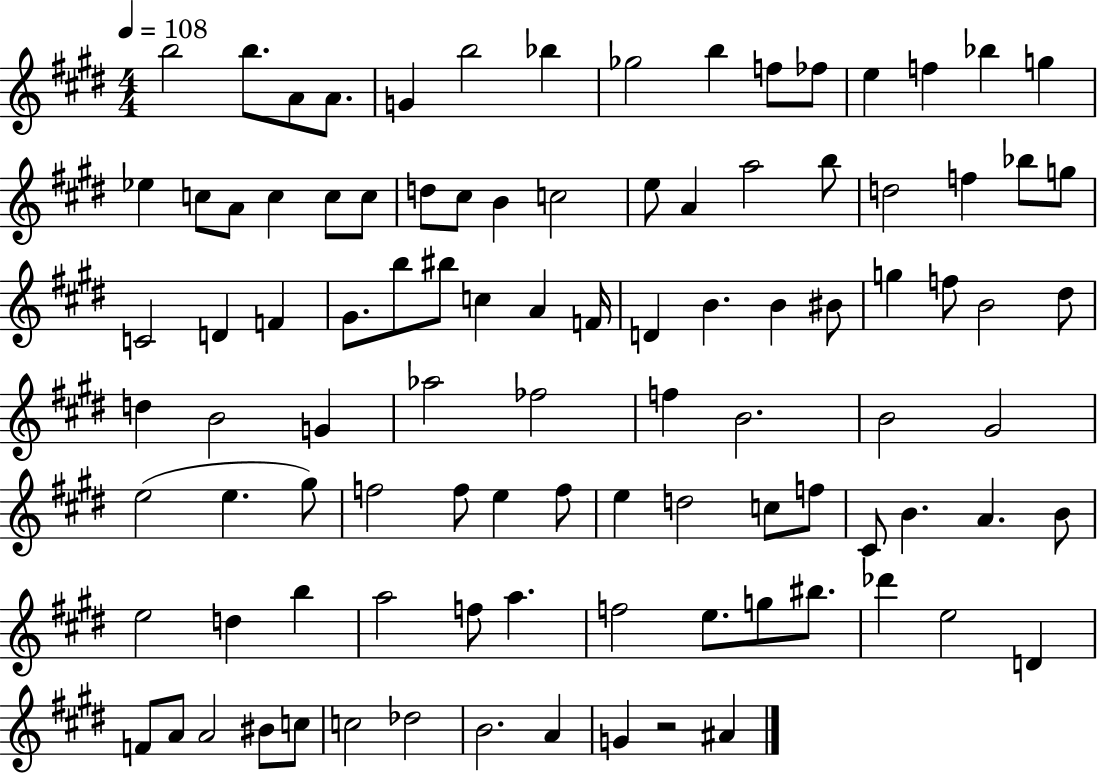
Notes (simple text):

B5/h B5/e. A4/e A4/e. G4/q B5/h Bb5/q Gb5/h B5/q F5/e Fb5/e E5/q F5/q Bb5/q G5/q Eb5/q C5/e A4/e C5/q C5/e C5/e D5/e C#5/e B4/q C5/h E5/e A4/q A5/h B5/e D5/h F5/q Bb5/e G5/e C4/h D4/q F4/q G#4/e. B5/e B#5/e C5/q A4/q F4/s D4/q B4/q. B4/q B#4/e G5/q F5/e B4/h D#5/e D5/q B4/h G4/q Ab5/h Fb5/h F5/q B4/h. B4/h G#4/h E5/h E5/q. G#5/e F5/h F5/e E5/q F5/e E5/q D5/h C5/e F5/e C#4/e B4/q. A4/q. B4/e E5/h D5/q B5/q A5/h F5/e A5/q. F5/h E5/e. G5/e B#5/e. Db6/q E5/h D4/q F4/e A4/e A4/h B#4/e C5/e C5/h Db5/h B4/h. A4/q G4/q R/h A#4/q